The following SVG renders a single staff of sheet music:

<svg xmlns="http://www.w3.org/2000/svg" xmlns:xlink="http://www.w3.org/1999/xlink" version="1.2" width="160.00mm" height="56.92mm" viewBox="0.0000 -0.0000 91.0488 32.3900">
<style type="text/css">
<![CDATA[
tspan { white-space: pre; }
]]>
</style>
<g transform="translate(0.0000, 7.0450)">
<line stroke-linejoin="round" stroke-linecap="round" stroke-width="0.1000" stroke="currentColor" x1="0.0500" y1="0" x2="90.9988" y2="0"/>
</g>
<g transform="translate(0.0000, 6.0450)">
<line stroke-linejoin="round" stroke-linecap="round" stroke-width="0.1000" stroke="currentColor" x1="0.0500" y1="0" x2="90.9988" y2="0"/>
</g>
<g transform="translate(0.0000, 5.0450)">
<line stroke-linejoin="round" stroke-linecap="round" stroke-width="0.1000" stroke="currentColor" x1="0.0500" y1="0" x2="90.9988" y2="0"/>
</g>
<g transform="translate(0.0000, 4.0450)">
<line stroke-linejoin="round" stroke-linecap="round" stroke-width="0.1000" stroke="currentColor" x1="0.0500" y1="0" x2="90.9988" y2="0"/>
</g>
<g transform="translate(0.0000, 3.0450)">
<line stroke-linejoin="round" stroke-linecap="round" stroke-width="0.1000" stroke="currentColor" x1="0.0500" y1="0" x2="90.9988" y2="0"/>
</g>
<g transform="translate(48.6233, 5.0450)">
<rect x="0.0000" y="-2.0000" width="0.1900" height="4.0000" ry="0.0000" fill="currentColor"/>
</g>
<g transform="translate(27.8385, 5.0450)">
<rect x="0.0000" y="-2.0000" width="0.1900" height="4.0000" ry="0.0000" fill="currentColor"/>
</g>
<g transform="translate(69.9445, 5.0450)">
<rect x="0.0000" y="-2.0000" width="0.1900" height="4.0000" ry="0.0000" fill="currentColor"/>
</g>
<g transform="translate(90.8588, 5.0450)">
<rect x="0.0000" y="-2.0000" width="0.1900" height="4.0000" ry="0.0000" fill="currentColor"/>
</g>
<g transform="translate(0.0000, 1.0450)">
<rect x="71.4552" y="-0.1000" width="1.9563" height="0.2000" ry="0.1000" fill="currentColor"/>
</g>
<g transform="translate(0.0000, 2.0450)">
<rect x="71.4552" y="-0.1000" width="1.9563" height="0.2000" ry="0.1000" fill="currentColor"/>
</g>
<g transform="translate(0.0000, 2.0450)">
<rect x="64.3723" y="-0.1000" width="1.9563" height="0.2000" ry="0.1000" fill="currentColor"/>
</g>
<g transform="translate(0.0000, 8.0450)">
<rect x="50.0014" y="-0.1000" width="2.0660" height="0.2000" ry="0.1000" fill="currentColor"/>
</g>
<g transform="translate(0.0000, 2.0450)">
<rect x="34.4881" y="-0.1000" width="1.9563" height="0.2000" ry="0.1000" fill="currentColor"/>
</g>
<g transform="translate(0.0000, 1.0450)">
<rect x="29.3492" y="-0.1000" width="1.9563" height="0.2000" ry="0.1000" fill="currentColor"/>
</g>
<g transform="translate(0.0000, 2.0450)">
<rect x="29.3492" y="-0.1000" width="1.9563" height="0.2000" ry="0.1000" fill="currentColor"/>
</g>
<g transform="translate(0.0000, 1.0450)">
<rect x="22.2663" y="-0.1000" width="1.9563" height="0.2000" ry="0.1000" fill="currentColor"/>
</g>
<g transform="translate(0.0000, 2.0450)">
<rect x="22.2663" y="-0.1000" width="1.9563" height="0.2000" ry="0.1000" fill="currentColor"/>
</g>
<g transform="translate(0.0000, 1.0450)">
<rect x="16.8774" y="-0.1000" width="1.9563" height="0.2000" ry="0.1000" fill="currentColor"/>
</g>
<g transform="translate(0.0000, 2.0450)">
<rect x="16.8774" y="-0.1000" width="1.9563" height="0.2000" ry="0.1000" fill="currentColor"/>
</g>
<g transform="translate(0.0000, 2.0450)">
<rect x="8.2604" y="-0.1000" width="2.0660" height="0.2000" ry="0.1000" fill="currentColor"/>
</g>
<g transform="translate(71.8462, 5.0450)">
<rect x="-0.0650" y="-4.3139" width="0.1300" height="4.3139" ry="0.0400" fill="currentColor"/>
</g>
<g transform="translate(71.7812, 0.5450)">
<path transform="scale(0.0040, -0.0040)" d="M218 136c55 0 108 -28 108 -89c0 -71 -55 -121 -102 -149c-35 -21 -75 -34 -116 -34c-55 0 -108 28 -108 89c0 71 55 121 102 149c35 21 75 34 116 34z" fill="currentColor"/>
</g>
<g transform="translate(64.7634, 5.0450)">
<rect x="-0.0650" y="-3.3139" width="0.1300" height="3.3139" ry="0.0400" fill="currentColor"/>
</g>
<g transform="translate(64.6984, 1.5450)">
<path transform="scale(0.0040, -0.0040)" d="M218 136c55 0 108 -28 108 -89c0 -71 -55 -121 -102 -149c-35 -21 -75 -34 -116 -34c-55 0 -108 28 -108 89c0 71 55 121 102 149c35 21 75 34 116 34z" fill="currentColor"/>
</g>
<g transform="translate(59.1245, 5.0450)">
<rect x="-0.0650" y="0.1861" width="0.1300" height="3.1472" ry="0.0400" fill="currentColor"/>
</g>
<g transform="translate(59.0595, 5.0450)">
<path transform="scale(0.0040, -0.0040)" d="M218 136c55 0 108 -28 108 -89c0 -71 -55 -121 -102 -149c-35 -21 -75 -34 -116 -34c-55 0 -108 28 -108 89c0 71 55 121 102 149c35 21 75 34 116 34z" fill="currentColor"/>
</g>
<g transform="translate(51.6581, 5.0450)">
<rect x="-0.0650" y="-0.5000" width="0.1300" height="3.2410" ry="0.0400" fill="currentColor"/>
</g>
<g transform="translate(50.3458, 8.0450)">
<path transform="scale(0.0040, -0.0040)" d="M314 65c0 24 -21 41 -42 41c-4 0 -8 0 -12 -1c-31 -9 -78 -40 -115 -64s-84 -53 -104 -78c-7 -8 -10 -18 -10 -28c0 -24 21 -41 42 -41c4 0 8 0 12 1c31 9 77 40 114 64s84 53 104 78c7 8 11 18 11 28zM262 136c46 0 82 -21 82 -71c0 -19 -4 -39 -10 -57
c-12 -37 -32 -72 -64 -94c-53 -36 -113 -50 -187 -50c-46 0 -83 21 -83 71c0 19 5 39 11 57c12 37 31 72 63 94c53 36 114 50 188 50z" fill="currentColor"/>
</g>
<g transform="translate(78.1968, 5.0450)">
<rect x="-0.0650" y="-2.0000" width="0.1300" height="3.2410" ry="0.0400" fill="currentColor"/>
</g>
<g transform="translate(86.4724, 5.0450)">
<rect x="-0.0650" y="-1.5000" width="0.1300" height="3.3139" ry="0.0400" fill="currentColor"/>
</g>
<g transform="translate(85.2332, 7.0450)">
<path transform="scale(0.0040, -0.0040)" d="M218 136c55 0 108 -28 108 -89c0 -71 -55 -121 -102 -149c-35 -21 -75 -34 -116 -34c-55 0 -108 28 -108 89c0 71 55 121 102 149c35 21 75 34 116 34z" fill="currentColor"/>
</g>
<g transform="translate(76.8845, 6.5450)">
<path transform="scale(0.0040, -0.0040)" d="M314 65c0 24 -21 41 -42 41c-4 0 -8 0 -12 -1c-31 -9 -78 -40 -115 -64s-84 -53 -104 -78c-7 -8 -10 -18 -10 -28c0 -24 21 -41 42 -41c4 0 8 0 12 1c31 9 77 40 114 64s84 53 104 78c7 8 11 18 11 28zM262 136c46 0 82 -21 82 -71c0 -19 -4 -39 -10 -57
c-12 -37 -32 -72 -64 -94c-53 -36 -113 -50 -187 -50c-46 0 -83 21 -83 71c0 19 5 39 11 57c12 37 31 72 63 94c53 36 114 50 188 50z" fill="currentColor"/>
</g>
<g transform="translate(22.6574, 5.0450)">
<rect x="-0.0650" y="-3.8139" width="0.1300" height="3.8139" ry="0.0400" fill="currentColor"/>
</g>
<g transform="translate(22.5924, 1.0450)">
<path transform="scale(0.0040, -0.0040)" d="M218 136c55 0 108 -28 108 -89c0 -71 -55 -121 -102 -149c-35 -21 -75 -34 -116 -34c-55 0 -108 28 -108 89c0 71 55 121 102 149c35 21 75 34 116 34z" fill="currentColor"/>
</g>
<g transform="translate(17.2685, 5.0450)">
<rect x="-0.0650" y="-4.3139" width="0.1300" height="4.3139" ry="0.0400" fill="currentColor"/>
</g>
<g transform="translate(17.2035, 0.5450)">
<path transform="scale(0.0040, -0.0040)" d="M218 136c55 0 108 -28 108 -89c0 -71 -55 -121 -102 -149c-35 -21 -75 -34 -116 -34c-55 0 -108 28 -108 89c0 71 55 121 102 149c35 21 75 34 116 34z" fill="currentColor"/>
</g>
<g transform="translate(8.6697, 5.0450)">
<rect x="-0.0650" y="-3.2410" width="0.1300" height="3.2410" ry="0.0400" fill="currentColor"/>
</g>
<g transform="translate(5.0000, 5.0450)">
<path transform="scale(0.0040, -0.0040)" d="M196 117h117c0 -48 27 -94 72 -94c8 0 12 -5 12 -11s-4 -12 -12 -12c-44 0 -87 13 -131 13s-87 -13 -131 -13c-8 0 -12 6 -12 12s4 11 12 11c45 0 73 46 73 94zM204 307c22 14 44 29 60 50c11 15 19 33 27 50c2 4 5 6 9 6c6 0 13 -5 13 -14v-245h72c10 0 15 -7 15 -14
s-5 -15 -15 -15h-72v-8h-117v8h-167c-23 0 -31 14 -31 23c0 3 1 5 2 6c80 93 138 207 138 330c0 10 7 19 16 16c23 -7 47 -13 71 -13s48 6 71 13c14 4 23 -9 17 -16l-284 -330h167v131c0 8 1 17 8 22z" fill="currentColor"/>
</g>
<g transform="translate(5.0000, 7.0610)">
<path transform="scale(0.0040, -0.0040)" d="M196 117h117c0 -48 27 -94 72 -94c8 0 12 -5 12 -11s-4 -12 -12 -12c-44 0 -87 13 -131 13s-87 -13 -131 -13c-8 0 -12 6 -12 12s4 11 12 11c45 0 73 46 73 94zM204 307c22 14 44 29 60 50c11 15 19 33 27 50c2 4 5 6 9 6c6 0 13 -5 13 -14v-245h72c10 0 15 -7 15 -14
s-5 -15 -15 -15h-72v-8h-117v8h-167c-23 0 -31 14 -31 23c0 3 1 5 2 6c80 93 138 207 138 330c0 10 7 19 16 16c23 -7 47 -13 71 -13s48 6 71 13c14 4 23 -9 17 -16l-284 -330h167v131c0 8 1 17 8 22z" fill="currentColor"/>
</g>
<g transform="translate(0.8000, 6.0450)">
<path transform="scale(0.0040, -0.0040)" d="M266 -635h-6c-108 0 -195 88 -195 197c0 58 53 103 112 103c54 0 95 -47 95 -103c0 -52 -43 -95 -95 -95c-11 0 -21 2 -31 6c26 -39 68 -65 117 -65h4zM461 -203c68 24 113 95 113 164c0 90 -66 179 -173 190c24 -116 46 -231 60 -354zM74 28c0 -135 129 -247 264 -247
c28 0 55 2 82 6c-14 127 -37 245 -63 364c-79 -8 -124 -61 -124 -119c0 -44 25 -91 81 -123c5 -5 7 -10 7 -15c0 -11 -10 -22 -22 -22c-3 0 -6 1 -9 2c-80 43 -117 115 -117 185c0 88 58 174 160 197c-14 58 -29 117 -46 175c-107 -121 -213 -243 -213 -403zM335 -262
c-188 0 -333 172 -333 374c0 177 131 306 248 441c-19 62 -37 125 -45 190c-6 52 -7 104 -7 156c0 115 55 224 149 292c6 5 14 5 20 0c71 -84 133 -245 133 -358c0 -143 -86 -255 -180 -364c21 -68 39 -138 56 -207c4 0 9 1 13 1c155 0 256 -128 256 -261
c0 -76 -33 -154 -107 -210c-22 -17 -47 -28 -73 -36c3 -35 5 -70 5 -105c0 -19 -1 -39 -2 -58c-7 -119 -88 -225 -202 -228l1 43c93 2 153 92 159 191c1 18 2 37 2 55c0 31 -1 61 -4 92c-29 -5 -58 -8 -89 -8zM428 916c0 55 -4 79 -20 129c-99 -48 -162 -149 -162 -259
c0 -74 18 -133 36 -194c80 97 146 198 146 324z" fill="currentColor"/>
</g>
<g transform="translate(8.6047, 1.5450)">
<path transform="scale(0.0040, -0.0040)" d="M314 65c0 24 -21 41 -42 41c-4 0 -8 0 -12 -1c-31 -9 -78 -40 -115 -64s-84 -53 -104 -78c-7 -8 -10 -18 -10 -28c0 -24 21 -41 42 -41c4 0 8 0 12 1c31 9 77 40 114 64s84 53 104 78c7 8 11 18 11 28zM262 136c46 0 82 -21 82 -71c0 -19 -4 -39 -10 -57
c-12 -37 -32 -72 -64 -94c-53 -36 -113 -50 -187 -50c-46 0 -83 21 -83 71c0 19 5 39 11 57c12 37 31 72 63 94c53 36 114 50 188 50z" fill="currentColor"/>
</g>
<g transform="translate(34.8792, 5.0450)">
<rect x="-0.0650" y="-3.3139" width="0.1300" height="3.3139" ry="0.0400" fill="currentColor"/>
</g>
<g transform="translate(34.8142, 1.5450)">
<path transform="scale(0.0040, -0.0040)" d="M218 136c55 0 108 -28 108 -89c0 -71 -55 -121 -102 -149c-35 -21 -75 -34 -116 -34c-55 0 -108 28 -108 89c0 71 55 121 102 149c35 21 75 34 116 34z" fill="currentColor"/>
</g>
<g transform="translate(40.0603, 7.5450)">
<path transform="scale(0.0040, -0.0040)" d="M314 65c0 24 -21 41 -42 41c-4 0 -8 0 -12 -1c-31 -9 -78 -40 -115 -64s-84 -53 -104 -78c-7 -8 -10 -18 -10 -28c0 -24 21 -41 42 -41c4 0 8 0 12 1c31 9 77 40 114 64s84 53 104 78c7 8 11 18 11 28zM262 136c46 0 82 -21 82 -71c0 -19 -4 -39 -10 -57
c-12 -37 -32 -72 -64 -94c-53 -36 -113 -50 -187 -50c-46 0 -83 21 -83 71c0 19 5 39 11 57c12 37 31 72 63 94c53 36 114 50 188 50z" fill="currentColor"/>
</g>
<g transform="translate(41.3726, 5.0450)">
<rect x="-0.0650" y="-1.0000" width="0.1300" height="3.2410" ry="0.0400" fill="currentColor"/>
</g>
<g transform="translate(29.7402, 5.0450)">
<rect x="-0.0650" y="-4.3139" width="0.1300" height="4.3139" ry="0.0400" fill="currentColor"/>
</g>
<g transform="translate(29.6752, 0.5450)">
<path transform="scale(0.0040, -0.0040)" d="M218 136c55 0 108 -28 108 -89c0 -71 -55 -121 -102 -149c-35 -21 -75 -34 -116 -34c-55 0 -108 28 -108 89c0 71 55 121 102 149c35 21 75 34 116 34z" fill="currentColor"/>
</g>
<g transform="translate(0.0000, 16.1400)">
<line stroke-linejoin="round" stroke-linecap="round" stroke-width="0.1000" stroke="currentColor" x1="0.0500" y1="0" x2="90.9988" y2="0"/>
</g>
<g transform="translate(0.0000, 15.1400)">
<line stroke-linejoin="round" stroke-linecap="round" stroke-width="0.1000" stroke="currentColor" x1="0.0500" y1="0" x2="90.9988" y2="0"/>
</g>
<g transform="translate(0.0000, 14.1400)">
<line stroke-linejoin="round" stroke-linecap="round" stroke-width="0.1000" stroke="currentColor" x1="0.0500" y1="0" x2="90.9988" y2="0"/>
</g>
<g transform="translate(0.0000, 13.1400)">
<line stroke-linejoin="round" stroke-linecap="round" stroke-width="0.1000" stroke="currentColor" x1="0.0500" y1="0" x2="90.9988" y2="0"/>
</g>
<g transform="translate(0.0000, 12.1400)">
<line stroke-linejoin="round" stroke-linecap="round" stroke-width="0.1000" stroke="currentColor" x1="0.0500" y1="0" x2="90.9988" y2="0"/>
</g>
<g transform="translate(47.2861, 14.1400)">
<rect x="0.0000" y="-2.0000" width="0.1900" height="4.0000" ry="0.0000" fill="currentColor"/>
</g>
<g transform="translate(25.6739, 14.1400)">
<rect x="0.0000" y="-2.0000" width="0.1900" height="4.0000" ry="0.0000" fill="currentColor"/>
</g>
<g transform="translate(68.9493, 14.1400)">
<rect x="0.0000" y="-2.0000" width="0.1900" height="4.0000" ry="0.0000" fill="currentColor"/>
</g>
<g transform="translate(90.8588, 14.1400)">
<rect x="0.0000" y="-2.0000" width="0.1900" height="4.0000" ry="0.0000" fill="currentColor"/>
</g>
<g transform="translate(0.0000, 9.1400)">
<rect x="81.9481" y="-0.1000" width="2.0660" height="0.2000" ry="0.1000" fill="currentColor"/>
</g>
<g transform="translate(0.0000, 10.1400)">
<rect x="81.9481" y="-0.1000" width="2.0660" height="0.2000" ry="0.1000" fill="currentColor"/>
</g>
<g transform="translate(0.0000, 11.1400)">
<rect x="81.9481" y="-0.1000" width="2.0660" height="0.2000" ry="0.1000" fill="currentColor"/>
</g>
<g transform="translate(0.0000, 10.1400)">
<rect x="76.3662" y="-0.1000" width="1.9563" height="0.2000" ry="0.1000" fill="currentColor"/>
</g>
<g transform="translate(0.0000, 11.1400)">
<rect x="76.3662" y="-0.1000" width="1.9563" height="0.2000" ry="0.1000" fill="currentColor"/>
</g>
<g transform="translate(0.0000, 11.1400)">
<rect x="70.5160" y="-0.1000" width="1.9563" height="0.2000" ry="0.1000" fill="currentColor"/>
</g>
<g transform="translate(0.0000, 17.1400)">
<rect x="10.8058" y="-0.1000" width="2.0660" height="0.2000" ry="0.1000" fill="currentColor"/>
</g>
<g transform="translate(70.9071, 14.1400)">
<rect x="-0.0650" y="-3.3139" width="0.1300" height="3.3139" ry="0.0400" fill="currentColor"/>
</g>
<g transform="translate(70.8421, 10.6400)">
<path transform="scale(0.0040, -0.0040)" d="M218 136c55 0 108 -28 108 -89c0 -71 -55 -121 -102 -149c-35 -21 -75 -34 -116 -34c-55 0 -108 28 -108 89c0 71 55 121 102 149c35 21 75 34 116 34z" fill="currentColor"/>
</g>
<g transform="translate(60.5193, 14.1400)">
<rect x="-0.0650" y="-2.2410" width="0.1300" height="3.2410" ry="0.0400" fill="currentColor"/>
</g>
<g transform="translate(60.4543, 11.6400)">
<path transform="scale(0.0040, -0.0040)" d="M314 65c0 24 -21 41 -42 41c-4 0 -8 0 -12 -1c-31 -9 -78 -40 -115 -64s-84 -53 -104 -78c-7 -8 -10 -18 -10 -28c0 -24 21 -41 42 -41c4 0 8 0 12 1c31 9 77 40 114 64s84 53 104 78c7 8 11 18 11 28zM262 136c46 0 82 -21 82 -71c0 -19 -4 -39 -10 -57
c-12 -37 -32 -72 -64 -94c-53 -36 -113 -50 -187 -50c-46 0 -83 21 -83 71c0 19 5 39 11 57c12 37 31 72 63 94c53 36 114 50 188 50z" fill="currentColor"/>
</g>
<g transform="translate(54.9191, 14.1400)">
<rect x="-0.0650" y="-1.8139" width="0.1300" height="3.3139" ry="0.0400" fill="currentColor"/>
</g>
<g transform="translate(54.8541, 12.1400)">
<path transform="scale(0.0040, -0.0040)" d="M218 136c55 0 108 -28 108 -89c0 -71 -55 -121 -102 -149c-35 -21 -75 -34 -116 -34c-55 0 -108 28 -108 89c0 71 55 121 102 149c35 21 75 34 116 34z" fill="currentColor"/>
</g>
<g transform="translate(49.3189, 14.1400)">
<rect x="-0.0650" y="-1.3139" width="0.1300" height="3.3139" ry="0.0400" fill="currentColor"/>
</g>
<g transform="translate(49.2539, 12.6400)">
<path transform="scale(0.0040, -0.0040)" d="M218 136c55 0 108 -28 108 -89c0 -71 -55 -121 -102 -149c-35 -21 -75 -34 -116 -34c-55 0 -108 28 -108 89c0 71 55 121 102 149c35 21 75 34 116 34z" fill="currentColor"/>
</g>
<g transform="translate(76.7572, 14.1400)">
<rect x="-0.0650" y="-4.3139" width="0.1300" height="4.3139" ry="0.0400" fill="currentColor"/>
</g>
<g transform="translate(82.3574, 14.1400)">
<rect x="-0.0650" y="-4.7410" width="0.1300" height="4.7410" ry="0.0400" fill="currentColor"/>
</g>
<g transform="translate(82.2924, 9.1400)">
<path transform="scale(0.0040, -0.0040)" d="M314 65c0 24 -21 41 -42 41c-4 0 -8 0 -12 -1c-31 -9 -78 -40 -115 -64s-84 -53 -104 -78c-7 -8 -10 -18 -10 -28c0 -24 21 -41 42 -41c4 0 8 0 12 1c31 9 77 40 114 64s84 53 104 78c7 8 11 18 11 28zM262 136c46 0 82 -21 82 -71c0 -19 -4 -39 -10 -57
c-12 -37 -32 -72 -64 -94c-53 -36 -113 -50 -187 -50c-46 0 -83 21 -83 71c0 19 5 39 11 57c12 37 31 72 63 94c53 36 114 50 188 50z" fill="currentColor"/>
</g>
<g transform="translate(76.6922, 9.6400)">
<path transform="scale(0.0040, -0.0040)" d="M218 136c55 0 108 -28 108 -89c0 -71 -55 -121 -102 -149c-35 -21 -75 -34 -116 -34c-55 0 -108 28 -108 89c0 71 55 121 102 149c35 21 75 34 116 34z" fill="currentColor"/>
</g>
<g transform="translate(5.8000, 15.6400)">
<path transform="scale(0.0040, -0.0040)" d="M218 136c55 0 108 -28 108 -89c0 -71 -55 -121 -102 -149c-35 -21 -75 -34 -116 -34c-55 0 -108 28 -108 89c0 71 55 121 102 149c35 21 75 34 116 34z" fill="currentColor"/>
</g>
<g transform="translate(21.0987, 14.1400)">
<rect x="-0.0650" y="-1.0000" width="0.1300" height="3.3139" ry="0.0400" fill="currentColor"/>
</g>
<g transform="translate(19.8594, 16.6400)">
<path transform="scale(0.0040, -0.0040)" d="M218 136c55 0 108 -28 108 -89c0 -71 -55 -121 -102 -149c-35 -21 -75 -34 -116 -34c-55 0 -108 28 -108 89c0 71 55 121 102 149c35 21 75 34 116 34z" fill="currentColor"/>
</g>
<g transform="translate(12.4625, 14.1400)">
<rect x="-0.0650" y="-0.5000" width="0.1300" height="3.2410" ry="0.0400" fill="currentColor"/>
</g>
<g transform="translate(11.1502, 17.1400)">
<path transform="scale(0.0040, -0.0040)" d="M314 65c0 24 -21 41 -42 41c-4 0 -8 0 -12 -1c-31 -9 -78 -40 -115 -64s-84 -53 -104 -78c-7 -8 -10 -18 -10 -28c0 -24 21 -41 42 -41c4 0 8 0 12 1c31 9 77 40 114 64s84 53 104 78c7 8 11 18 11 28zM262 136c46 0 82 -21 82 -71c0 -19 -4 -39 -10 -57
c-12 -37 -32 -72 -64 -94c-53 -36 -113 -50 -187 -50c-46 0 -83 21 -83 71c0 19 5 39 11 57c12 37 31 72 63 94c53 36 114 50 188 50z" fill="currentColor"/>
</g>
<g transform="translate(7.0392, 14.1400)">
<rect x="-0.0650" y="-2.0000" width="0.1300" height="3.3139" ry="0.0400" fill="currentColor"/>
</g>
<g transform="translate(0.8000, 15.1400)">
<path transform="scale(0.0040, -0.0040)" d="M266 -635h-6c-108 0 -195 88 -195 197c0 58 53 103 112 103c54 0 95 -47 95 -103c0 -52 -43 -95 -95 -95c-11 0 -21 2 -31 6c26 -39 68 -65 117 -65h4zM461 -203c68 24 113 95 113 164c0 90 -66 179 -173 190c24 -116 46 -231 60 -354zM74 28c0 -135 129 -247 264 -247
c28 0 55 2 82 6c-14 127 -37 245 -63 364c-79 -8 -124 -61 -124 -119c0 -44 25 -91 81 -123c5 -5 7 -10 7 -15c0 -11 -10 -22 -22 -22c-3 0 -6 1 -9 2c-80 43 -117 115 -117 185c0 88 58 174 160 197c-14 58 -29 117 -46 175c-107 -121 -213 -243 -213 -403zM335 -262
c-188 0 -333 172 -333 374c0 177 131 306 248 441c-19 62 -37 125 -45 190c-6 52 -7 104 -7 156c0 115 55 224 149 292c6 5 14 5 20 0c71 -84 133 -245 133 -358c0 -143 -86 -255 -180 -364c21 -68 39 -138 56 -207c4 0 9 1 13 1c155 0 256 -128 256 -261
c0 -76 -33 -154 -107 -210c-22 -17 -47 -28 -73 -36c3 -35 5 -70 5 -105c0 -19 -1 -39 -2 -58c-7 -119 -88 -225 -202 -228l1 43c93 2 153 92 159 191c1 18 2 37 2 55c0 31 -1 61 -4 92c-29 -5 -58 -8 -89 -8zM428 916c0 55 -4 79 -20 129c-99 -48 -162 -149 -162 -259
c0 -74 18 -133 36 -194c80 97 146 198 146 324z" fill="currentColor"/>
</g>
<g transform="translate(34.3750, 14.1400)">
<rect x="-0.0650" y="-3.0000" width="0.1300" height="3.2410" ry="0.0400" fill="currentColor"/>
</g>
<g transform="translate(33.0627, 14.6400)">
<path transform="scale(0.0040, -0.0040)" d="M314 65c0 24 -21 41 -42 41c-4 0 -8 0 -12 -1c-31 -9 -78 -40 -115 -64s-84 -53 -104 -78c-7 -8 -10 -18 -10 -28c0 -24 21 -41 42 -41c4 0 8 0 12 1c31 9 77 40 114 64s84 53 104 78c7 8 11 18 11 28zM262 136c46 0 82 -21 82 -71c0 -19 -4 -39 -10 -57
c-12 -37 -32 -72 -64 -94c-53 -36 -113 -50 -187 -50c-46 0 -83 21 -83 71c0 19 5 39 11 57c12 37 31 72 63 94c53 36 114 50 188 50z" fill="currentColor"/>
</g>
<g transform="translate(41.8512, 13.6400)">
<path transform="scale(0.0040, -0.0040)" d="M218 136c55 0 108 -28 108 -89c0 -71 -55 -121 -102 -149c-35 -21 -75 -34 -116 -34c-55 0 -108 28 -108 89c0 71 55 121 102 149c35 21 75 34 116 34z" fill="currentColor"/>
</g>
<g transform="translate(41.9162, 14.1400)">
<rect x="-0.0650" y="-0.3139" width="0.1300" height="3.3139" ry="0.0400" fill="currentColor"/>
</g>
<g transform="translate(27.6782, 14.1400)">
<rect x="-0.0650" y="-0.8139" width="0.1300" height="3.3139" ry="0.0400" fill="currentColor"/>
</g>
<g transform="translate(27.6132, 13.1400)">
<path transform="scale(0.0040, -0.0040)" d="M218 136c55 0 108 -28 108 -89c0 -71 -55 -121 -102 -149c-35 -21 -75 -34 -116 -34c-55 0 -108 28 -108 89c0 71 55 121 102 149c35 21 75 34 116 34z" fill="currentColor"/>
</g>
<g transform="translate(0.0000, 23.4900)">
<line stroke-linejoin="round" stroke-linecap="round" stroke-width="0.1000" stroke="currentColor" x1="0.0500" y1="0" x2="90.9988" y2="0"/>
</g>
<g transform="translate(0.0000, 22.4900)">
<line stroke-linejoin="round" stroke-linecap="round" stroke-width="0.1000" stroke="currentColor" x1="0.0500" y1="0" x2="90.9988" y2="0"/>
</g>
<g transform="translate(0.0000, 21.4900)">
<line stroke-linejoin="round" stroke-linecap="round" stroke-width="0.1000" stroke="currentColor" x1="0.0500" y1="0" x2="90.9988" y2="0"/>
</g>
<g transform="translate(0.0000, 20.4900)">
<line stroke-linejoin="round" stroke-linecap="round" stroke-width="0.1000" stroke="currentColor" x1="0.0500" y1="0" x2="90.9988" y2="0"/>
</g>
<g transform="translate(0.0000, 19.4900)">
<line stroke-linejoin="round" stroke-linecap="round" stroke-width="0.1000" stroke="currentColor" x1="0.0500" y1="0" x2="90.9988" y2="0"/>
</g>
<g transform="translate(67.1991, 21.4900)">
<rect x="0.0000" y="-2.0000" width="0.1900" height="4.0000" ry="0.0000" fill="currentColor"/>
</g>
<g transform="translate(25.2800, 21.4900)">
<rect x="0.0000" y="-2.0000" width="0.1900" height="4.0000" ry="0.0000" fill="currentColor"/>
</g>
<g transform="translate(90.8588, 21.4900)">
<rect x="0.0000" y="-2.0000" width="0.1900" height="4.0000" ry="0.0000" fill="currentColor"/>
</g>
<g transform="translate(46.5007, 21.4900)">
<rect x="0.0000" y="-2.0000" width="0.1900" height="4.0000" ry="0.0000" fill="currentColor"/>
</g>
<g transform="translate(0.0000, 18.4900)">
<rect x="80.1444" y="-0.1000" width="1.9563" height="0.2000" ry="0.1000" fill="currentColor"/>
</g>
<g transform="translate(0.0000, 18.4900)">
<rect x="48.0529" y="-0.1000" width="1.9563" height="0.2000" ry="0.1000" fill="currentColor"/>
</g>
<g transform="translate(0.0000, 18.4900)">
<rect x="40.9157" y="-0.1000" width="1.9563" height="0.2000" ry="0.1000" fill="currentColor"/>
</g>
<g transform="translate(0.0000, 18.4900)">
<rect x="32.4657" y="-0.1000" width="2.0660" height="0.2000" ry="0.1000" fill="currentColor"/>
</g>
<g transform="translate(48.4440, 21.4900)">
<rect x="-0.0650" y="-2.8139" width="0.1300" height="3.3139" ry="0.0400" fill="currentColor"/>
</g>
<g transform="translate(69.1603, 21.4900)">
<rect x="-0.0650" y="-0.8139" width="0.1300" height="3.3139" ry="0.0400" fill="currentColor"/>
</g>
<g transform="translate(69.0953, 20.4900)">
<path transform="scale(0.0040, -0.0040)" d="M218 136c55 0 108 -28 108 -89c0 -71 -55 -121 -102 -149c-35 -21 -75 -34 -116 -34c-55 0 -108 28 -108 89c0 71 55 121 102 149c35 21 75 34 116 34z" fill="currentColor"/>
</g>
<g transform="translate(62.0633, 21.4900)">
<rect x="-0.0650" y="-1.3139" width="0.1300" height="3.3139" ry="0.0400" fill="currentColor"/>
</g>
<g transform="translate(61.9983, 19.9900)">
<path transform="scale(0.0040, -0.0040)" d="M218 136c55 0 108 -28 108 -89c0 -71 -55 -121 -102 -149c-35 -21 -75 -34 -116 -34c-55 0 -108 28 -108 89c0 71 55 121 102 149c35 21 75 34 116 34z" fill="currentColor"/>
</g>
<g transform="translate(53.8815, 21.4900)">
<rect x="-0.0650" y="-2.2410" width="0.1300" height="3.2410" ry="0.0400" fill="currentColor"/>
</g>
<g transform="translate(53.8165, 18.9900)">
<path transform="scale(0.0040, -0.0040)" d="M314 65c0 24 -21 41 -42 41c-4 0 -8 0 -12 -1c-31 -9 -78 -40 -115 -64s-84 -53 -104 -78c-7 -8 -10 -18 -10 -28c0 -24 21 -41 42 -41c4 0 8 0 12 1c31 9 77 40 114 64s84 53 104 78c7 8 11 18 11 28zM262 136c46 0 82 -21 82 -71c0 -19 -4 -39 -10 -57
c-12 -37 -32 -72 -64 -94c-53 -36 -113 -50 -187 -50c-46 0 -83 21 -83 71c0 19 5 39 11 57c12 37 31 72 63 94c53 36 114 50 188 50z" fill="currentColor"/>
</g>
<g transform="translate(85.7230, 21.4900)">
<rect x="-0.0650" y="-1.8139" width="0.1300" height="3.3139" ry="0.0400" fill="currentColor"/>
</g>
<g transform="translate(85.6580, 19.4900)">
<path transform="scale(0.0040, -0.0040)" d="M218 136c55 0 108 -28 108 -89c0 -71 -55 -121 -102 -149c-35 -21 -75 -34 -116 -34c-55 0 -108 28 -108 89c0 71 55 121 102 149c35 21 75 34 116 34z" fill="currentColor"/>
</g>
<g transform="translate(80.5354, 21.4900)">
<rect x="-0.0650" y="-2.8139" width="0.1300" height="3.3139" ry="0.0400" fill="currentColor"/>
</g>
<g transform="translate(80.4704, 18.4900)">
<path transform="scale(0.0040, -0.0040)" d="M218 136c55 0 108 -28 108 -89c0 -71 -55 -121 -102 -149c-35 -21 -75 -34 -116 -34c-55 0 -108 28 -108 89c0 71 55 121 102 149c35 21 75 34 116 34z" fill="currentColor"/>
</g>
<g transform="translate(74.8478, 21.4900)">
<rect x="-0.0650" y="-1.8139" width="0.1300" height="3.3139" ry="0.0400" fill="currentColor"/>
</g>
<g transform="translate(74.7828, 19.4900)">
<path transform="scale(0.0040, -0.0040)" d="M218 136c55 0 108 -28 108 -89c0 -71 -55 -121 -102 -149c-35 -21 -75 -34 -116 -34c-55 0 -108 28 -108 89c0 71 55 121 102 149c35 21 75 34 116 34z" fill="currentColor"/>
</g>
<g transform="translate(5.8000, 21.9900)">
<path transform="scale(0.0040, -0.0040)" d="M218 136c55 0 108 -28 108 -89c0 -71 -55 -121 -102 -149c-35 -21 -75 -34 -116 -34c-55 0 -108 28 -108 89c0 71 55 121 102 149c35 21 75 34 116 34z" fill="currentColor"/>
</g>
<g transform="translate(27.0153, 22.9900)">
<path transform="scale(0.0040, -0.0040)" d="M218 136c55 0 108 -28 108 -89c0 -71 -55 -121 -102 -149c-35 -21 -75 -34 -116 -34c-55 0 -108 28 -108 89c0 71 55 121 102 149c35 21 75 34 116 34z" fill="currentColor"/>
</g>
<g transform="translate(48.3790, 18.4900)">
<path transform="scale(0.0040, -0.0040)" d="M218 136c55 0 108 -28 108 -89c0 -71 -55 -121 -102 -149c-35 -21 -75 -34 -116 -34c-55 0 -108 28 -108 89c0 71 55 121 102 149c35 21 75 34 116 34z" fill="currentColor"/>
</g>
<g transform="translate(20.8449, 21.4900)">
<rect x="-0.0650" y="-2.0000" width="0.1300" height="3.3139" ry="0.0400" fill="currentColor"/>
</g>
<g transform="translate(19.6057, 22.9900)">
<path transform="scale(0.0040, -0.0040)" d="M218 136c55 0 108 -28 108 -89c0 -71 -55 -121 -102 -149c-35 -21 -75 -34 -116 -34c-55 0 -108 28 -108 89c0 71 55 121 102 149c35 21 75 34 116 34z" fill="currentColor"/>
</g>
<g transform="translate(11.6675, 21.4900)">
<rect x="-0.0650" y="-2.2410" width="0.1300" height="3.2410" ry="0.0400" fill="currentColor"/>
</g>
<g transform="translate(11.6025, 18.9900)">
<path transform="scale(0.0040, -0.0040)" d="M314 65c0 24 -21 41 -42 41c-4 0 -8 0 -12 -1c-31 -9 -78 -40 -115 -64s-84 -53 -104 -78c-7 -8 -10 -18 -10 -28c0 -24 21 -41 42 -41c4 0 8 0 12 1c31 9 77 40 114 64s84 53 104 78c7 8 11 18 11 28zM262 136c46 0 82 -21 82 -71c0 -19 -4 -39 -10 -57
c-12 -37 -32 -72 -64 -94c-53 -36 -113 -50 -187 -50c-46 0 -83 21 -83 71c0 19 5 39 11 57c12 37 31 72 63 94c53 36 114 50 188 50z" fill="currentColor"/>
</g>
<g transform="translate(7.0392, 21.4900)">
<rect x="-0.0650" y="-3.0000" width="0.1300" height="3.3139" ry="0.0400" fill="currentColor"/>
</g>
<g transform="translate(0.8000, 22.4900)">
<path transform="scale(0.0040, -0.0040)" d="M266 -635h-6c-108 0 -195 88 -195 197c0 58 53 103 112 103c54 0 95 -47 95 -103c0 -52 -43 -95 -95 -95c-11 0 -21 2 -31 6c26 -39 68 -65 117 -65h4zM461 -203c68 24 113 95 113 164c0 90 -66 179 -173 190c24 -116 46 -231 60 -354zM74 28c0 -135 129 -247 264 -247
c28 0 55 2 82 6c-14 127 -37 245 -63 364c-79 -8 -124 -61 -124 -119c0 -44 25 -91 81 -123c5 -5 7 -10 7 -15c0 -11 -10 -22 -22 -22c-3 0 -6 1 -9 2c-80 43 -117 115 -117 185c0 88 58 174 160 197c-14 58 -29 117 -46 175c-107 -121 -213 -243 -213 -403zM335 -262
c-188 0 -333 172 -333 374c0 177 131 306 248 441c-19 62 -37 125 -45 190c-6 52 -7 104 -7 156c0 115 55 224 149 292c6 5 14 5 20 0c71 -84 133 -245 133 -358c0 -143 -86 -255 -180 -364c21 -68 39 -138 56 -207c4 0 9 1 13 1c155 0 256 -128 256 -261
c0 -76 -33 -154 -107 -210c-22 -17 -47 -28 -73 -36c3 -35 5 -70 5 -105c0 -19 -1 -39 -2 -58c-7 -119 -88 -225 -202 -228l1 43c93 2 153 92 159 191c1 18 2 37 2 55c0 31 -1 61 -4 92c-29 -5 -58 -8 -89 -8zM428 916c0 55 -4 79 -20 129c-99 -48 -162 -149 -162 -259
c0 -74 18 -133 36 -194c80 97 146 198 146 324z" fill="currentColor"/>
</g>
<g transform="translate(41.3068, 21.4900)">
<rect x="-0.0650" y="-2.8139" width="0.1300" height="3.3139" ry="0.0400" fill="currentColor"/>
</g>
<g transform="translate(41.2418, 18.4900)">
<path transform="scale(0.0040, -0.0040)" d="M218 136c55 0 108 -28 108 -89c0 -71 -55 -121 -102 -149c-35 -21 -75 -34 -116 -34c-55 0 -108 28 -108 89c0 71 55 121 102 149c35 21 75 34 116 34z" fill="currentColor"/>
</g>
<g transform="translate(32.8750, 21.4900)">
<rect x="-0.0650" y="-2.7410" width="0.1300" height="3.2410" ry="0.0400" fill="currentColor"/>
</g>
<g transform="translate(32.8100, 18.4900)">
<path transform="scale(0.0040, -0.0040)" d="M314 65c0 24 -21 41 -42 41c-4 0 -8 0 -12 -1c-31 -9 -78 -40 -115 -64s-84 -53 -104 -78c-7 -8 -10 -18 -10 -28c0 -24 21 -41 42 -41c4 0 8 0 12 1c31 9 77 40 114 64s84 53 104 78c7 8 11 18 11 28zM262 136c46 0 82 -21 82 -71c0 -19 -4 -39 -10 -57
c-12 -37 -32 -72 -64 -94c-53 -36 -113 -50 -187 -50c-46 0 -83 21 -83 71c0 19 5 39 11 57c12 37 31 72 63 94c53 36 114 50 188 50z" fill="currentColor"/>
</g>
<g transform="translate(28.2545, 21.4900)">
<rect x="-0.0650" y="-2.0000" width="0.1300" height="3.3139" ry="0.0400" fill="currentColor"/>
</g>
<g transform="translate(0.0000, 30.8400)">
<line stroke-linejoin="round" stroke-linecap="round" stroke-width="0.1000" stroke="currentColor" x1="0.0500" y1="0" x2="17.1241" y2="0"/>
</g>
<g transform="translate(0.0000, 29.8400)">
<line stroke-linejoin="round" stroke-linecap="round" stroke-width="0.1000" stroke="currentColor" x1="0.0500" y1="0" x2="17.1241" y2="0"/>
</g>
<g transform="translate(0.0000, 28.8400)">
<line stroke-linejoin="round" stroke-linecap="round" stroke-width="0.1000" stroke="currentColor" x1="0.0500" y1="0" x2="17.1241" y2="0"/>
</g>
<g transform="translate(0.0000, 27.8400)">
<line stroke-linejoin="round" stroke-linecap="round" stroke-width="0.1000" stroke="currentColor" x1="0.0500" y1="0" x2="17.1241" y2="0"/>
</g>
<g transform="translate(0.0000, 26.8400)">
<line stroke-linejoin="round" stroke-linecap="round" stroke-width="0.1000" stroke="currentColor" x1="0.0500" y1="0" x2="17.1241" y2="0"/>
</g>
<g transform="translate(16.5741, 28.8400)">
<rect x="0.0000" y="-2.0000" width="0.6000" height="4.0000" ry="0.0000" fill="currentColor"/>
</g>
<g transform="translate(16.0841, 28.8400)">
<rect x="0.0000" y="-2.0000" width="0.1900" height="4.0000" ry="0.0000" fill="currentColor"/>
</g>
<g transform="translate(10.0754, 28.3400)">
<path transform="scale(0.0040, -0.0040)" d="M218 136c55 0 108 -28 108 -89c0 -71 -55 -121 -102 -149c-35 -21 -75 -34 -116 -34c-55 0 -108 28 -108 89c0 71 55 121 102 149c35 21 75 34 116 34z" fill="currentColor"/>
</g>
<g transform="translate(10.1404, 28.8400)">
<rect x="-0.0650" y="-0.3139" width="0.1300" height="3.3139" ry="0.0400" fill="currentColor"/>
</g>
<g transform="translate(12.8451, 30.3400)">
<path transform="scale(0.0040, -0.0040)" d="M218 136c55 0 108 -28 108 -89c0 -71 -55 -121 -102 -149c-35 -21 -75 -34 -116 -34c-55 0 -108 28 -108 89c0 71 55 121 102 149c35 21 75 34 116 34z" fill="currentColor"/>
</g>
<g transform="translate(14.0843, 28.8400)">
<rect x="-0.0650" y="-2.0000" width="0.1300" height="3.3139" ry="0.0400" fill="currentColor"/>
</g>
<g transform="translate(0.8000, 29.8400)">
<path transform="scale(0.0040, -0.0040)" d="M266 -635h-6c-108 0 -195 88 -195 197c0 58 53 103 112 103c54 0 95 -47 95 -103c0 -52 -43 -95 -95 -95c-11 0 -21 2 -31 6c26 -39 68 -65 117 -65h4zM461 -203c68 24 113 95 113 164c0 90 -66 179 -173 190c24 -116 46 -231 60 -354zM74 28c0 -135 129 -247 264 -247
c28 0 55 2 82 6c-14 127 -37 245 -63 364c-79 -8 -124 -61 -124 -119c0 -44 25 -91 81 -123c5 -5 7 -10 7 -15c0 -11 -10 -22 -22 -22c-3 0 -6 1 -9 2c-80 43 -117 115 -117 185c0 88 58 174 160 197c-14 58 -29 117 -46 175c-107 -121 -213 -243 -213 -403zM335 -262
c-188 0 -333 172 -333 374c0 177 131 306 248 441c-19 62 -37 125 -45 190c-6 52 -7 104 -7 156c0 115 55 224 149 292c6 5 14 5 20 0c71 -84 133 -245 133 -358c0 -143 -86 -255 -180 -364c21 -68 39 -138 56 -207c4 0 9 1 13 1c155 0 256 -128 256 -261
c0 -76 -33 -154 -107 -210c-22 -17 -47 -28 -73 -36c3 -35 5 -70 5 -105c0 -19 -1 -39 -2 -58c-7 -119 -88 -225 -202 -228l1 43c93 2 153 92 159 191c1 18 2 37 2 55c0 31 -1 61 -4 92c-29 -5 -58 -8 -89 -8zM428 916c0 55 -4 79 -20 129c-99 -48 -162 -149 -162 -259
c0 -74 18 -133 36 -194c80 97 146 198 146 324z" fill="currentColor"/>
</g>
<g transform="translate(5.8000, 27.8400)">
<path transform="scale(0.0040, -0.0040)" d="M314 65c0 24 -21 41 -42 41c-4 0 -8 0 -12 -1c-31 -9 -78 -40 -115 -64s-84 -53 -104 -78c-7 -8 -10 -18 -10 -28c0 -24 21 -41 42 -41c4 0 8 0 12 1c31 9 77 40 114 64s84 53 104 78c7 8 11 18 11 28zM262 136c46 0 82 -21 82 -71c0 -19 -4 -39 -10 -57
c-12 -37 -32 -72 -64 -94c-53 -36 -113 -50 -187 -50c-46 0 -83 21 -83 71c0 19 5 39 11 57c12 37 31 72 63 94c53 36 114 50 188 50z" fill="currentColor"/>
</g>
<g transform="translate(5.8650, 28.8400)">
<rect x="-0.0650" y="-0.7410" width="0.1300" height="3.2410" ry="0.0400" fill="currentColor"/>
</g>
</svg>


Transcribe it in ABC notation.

X:1
T:
M:4/4
L:1/8
K:C
b4 d'2 c'2 | d'2 b2 D4 | C4 B2 b2 | d'2 F4 E2 |
F2 C4 D2 | d2 A4 c2 | e2 f2 g4 | b2 d'2 e'4 |
A2 g4 F2 | F2 a4 a2 | a2 g4 e2 | d2 f2 a2 f2 |
d4 c2 F2 |]